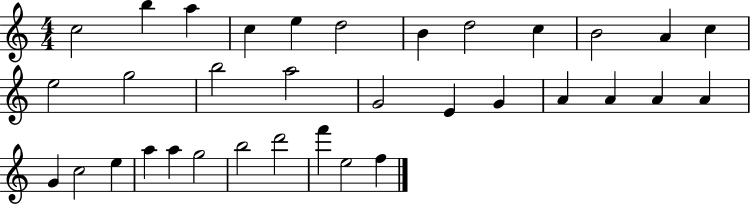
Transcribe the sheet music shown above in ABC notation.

X:1
T:
M:4/4
L:1/8
K:C
c4 b2 a2 | c2 e2 d4 | B2 d4 c2 | B4 A2 c2 |
e4 g4 | b4 a4 | G4 E2 G2 | A2 A2 A2 A2 |
G2 c4 e2 | a2 a2 g4 | b4 d'4 | f'2 e4 f2 |]